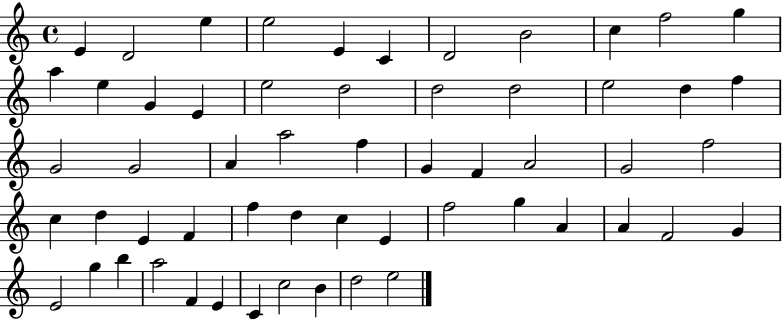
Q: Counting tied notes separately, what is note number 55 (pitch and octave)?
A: B4